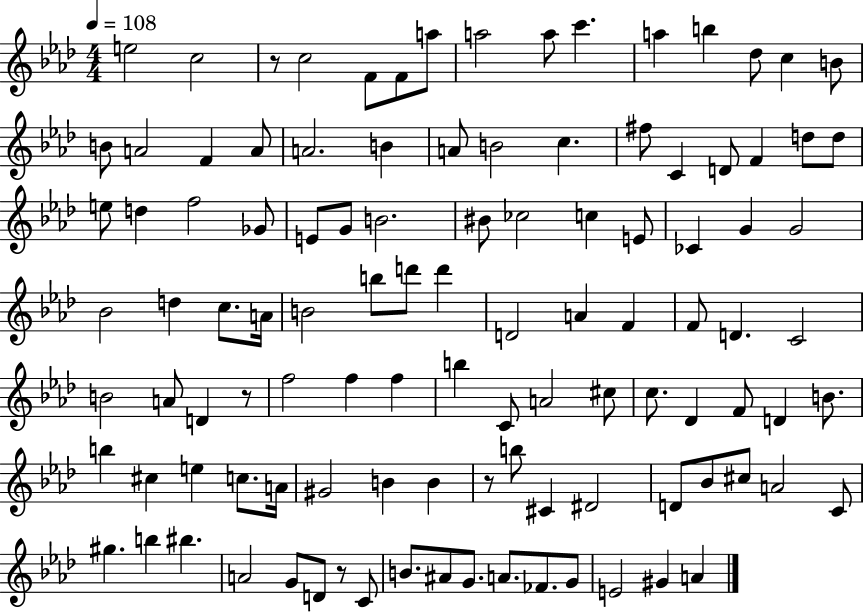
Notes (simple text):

E5/h C5/h R/e C5/h F4/e F4/e A5/e A5/h A5/e C6/q. A5/q B5/q Db5/e C5/q B4/e B4/e A4/h F4/q A4/e A4/h. B4/q A4/e B4/h C5/q. F#5/e C4/q D4/e F4/q D5/e D5/e E5/e D5/q F5/h Gb4/e E4/e G4/e B4/h. B#4/e Cb5/h C5/q E4/e Cb4/q G4/q G4/h Bb4/h D5/q C5/e. A4/s B4/h B5/e D6/e D6/q D4/h A4/q F4/q F4/e D4/q. C4/h B4/h A4/e D4/q R/e F5/h F5/q F5/q B5/q C4/e A4/h C#5/e C5/e. Db4/q F4/e D4/q B4/e. B5/q C#5/q E5/q C5/e. A4/s G#4/h B4/q B4/q R/e B5/e C#4/q D#4/h D4/e Bb4/e C#5/e A4/h C4/e G#5/q. B5/q B#5/q. A4/h G4/e D4/e R/e C4/e B4/e. A#4/e G4/e. A4/e. Fb4/e. G4/e E4/h G#4/q A4/q